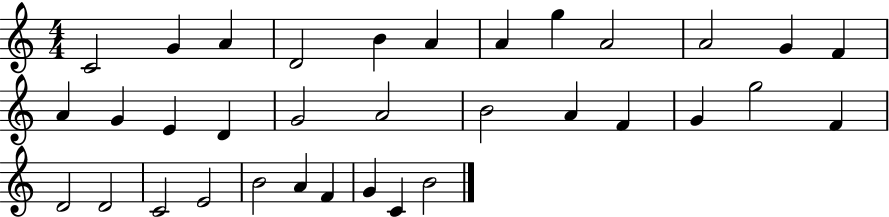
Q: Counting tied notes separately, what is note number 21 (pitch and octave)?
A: F4